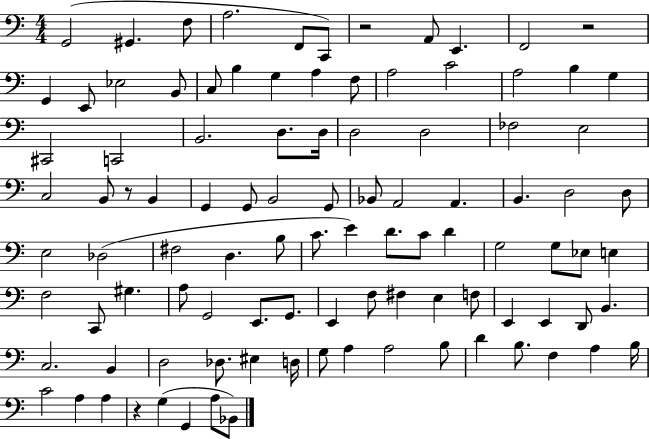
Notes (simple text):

G2/h G#2/q. F3/e A3/h. F2/e C2/e R/h A2/e E2/q. F2/h R/h G2/q E2/e Eb3/h B2/e C3/e B3/q G3/q A3/q F3/e A3/h C4/h A3/h B3/q G3/q C#2/h C2/h B2/h. D3/e. D3/s D3/h D3/h Fb3/h E3/h C3/h B2/e R/e B2/q G2/q G2/e B2/h G2/e Bb2/e A2/h A2/q. B2/q. D3/h D3/e E3/h Db3/h F#3/h D3/q. B3/e C4/e. E4/q D4/e. C4/e D4/q G3/h G3/e Eb3/e E3/q F3/h C2/e G#3/q. A3/e G2/h E2/e. G2/e. E2/q F3/e F#3/q E3/q F3/e E2/q E2/q D2/e B2/q. C3/h. B2/q D3/h Db3/e. E#3/q D3/s G3/e A3/q A3/h B3/e D4/q B3/e. F3/q A3/q B3/s C4/h A3/q A3/q R/q G3/q G2/q A3/e Bb2/e